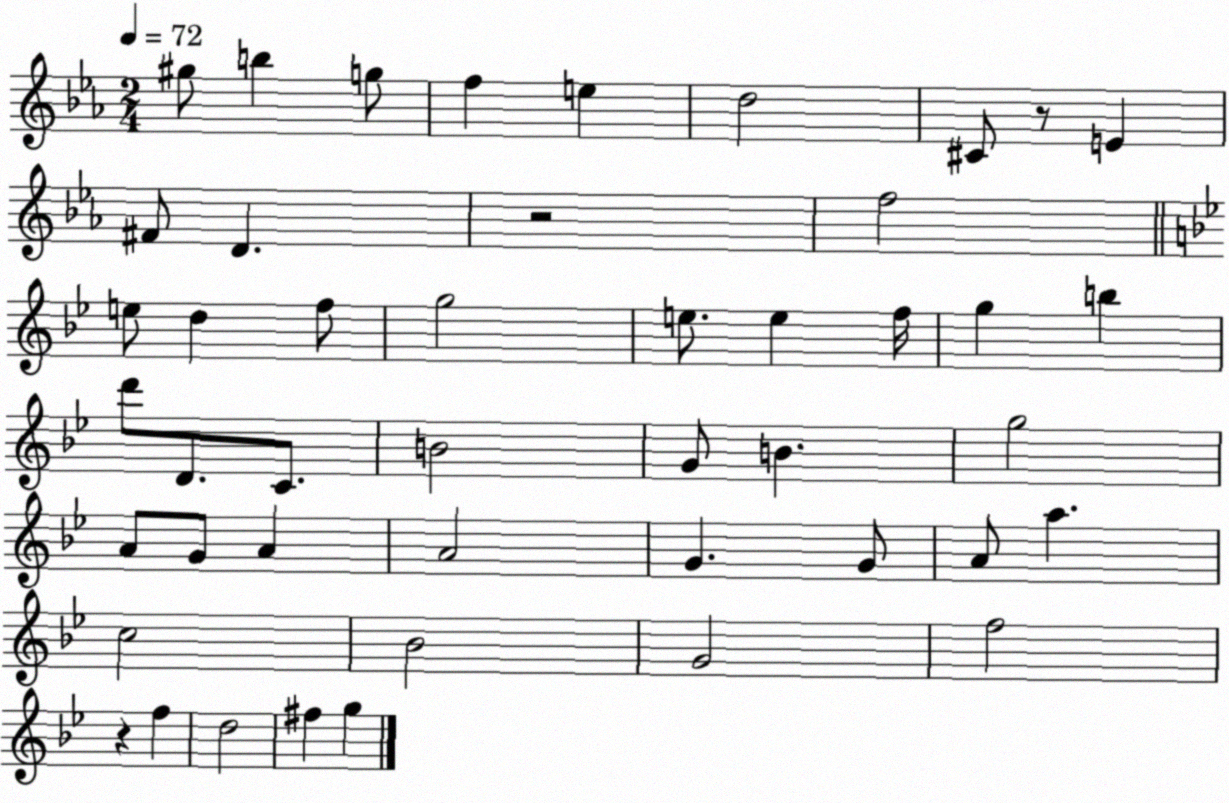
X:1
T:
M:2/4
L:1/8
Q:1/4=72
K:Eb
^g =b2 =g | f2 =e2 | d4 | ^C z =E2 |
^F D3 | z4 | f4 ||
K:Bb
=e d2 f | g4 | =e3/2 =e2 f/2 | g2 =b2 |
d' D3/2 C3/2 | =B4 | G =B3 | g4 |
A G A2 | A4 | G3 G | A a3 |
c4 | B4 | G4 | f4 |
z2 f2 | d4 | ^f2 g2 |]